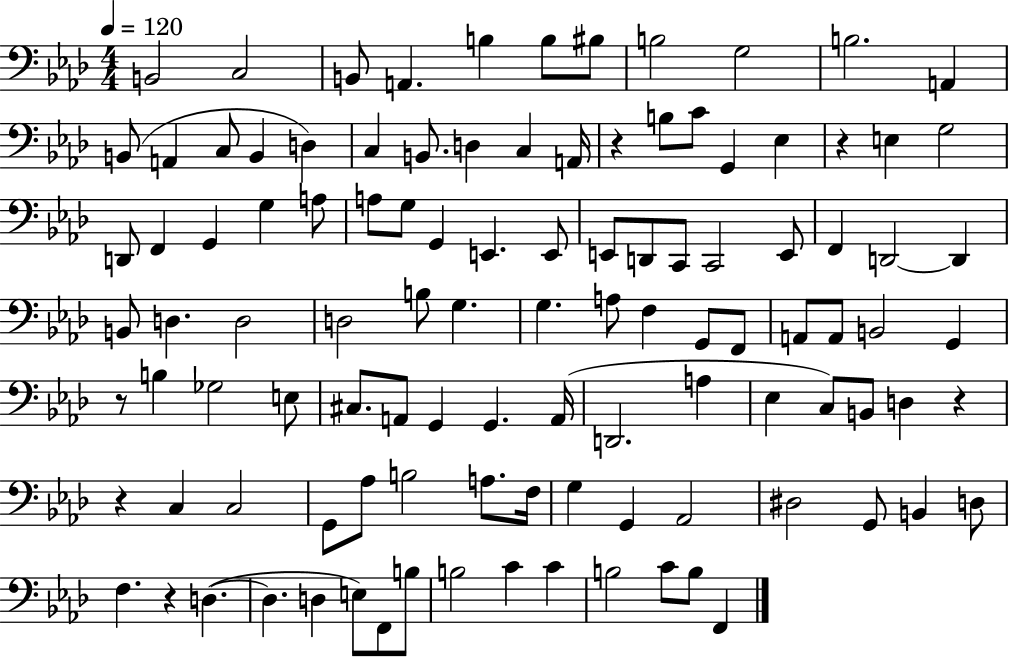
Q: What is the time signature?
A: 4/4